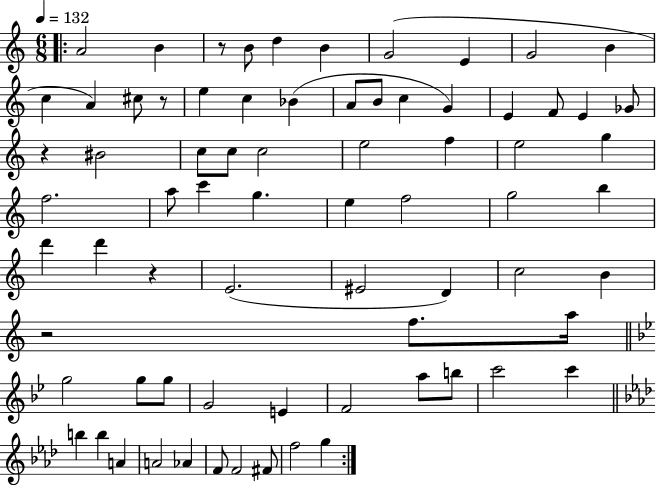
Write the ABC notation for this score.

X:1
T:
M:6/8
L:1/8
Q:1/4=132
K:C
|: A4 B2 | z B d2 B2 | (G4 E2 | G4 B2 |
c2 A2) ^c z | e2 c2 (_B2 | A B c2 G2) | E2 F E2 _G |
z2 ^B4 | c c c4 | e4 f2 | e4 g2 |
f6 | a c'2 g3 | e2 f4 | g4 b2 |
d'2 d'2 z2 | (E6 | ^E4 D2) | c4 B2 |
z4 f3/2 a/2 ||
K:Gm
g4 g g | G4 =E2 | F4 a =b | c'4 c'2 ||
K:Fm
=b2 =b2 =A2 | =A4 _A2 | F F4 ^F | f4 g2 :|